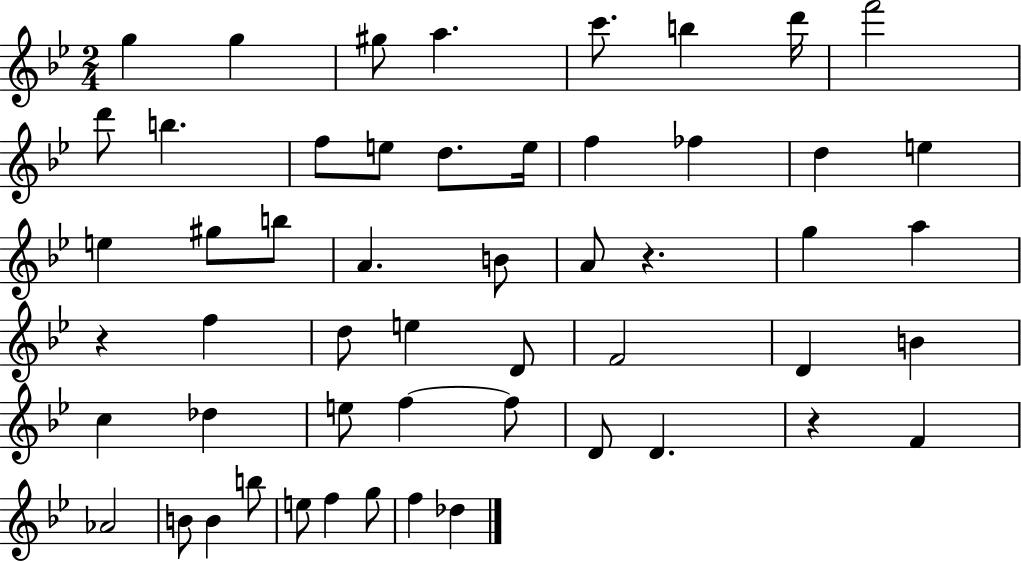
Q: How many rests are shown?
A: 3